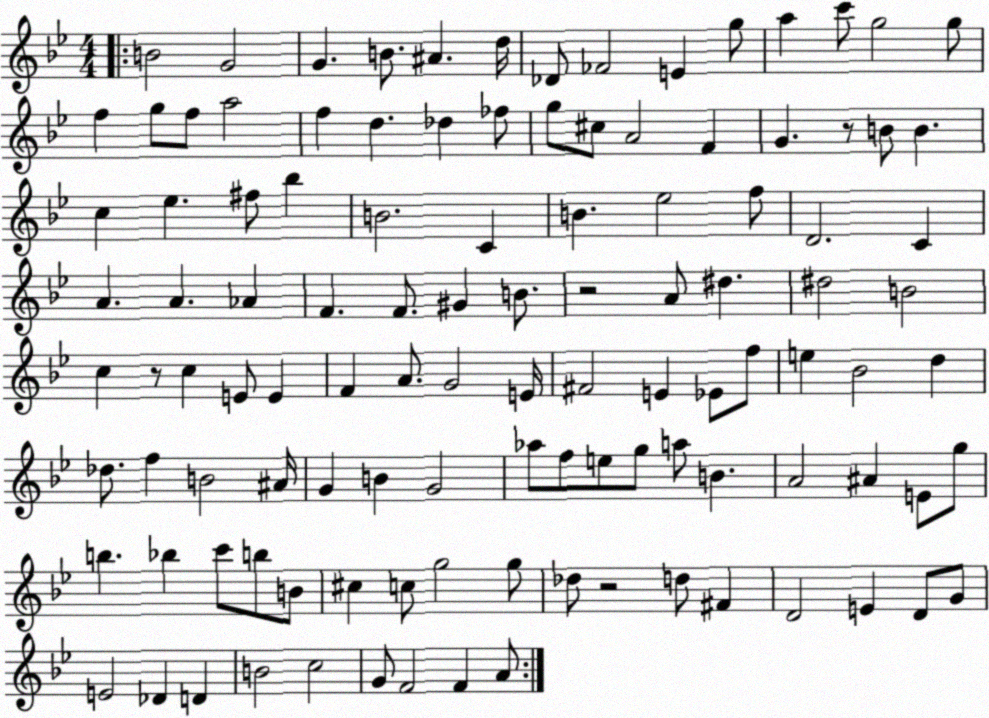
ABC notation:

X:1
T:
M:4/4
L:1/8
K:Bb
|: =B4 G4 | G3 =B3/2 ^A3 d/2 | _D _F4 =E2 g | a2 c' g4 g |
f2 g f a4 | f2 d3 _d2 _f | g ^c A4 F2 | G3 z =B =B3 |
c2 e3 ^f b2 | =B6 C2 | =B3 e4 f | D6 C2 |
A3 A3 _A2 | F3 F3/2 ^G2 =B3/2 | z4 A ^d3 | ^d4 =B4 |
c2 z c2 =E =E2 | F2 A3/2 G4 =E/2 | ^F4 =E2 _E =f | =e2 B4 d2 |
_d3/2 f2 =B4 ^A/2 | G2 =B2 G4 | _a f =e g =a =B3 | A4 ^A2 =E g |
=b3 _b2 c' =b =B | ^c2 =c g4 g | _d z4 =d ^F2 | D4 =E2 D G |
=E4 _D2 =D2 | =B4 c4 | G F4 F2 A :|